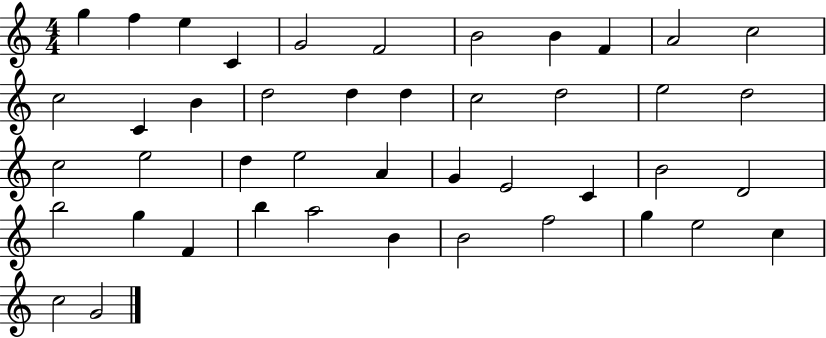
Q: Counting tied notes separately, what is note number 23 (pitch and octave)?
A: E5